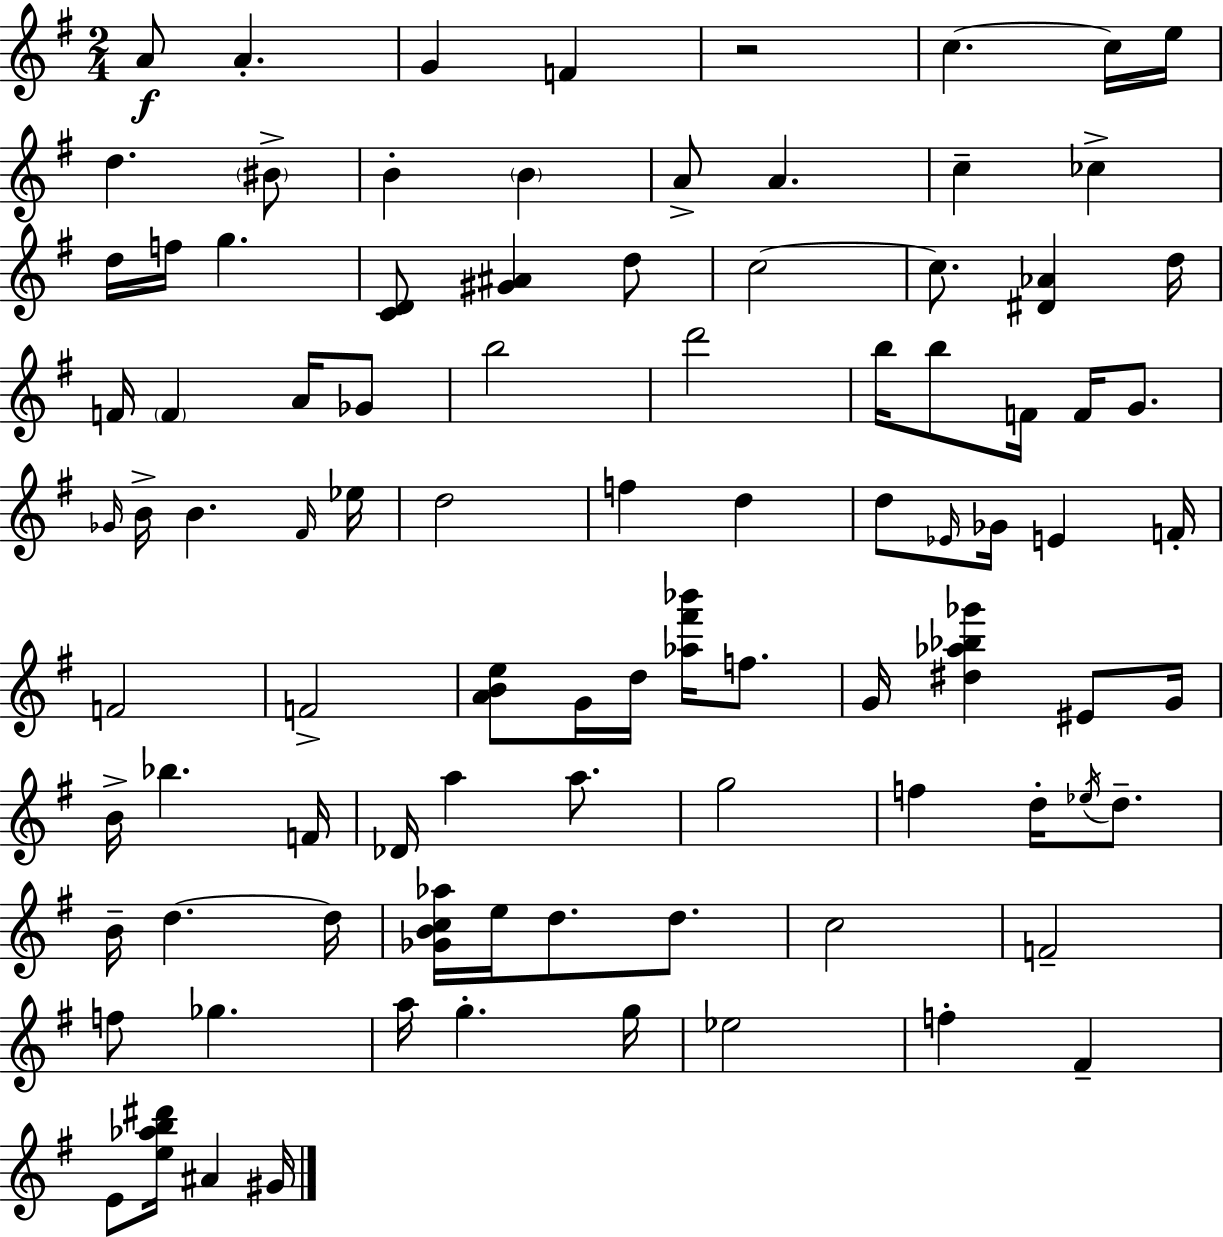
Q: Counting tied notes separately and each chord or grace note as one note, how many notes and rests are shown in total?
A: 93